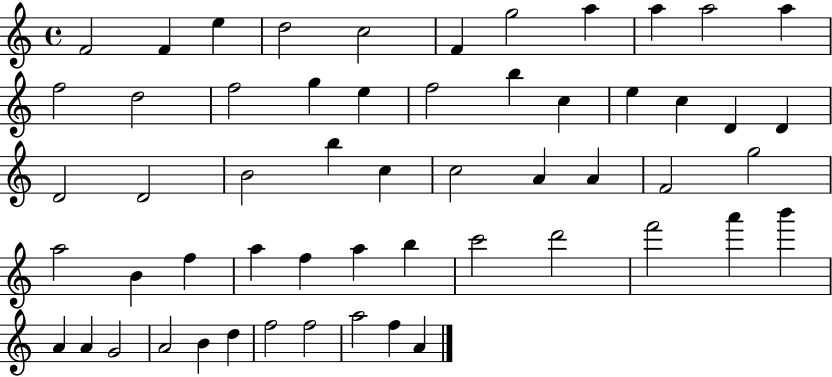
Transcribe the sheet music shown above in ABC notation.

X:1
T:
M:C
L:1/8
K:C
F4 F2 e2 | d4 c4 | F2 g4 a2 | a2 a4 a2 |
f4 d4 | f4 g2 e2 | f4 b2 c2 | e2 c2 D2 D2 |
D4 D4 | B4 b2 c2 | c4 A2 A2 | F4 g4 |
a4 B2 f2 | a2 f2 a2 b2 | c'4 d'4 | f'4 a'2 b'2 |
A2 A2 G4 | A4 B2 d2 | f4 f4 | a4 f2 A2 |]